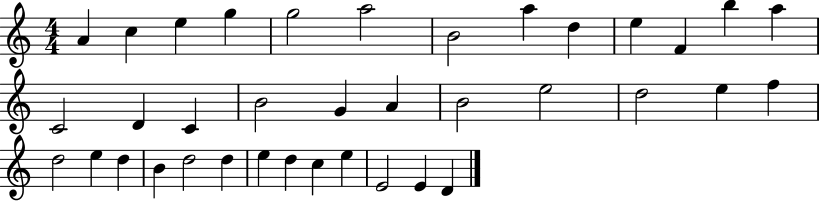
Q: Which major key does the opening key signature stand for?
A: C major